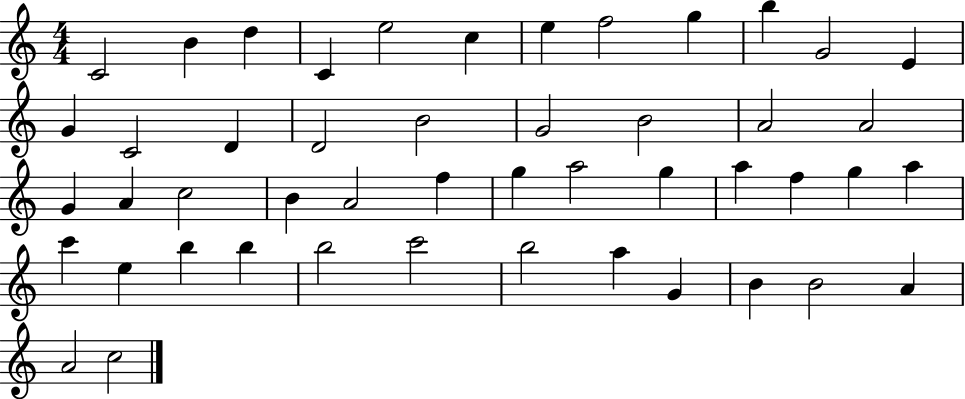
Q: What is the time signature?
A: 4/4